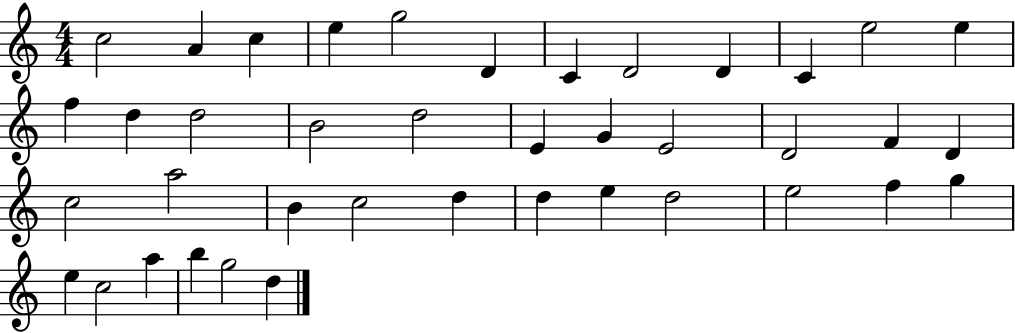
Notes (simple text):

C5/h A4/q C5/q E5/q G5/h D4/q C4/q D4/h D4/q C4/q E5/h E5/q F5/q D5/q D5/h B4/h D5/h E4/q G4/q E4/h D4/h F4/q D4/q C5/h A5/h B4/q C5/h D5/q D5/q E5/q D5/h E5/h F5/q G5/q E5/q C5/h A5/q B5/q G5/h D5/q